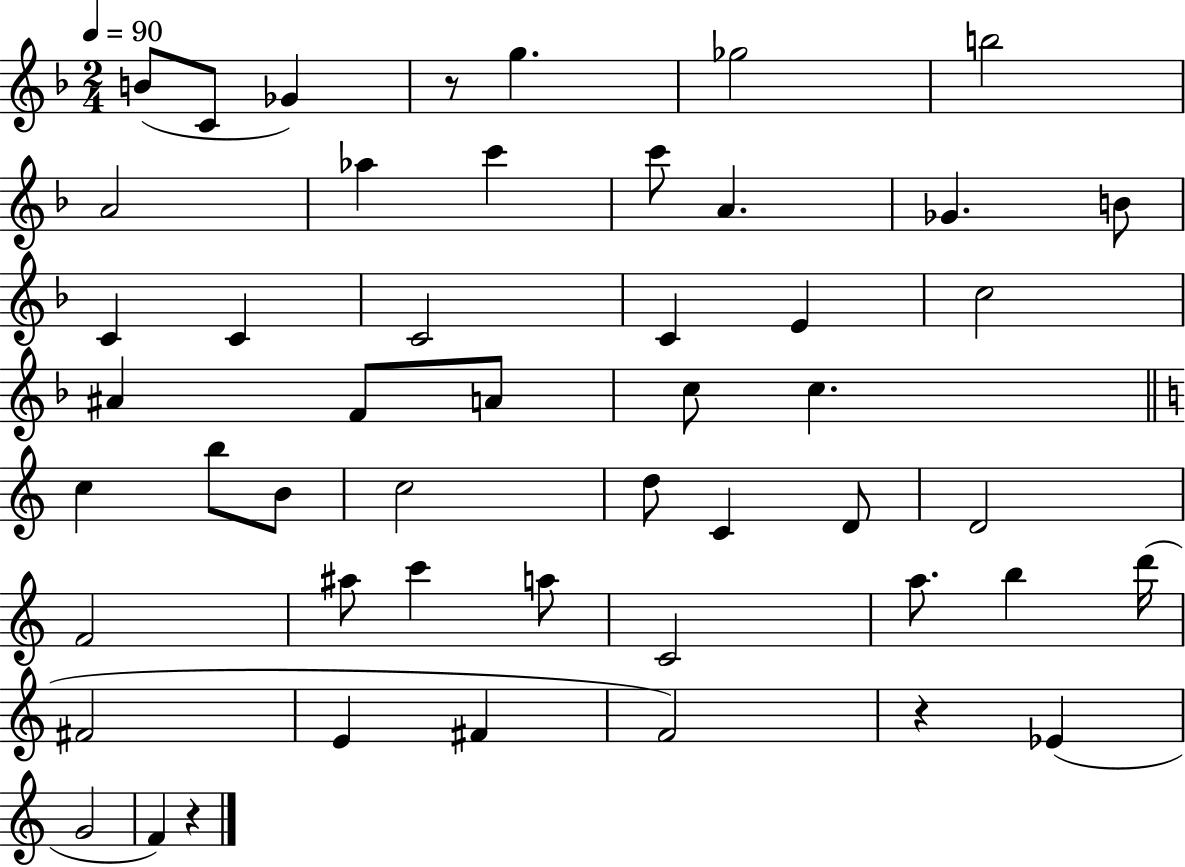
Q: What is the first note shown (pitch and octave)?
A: B4